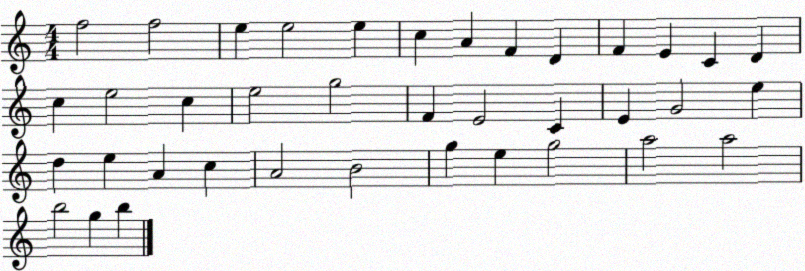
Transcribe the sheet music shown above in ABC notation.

X:1
T:
M:4/4
L:1/8
K:C
f4 f4 | e2 e4 e2 | c2 A2 F2 D2 | F2 E2 C2 D2 |
c2 e4 c2 | e4 g4 | F2 E4 C2 | E2 G4 e2 |
d2 e2 A2 c2 | A4 B4 | g2 e2 g4 | a4 a4 |
b4 g2 b2 |]